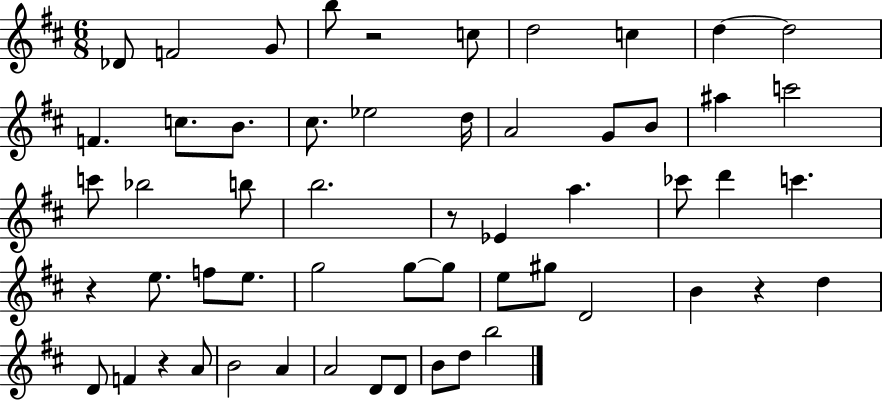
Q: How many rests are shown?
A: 5